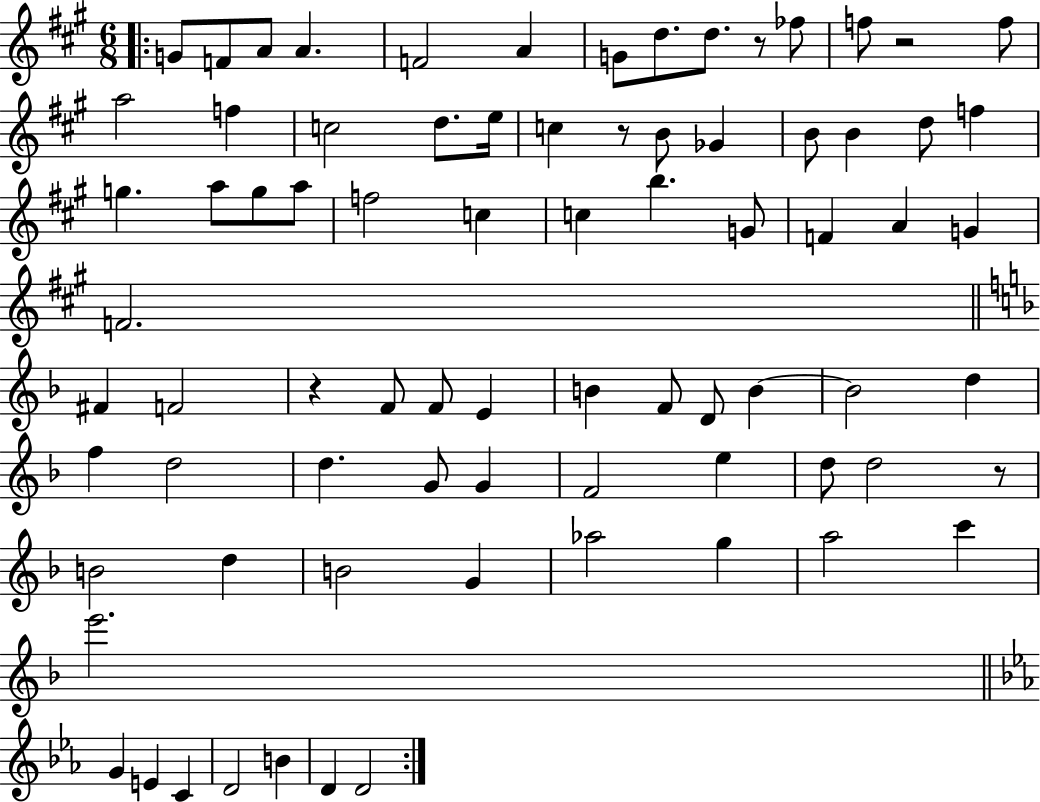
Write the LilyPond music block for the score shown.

{
  \clef treble
  \numericTimeSignature
  \time 6/8
  \key a \major
  \repeat volta 2 { \bar ".|:" g'8 f'8 a'8 a'4. | f'2 a'4 | g'8 d''8. d''8. r8 fes''8 | f''8 r2 f''8 | \break a''2 f''4 | c''2 d''8. e''16 | c''4 r8 b'8 ges'4 | b'8 b'4 d''8 f''4 | \break g''4. a''8 g''8 a''8 | f''2 c''4 | c''4 b''4. g'8 | f'4 a'4 g'4 | \break f'2. | \bar "||" \break \key f \major fis'4 f'2 | r4 f'8 f'8 e'4 | b'4 f'8 d'8 b'4~ | b'2 d''4 | \break f''4 d''2 | d''4. g'8 g'4 | f'2 e''4 | d''8 d''2 r8 | \break b'2 d''4 | b'2 g'4 | aes''2 g''4 | a''2 c'''4 | \break e'''2. | \bar "||" \break \key c \minor g'4 e'4 c'4 | d'2 b'4 | d'4 d'2 | }
}